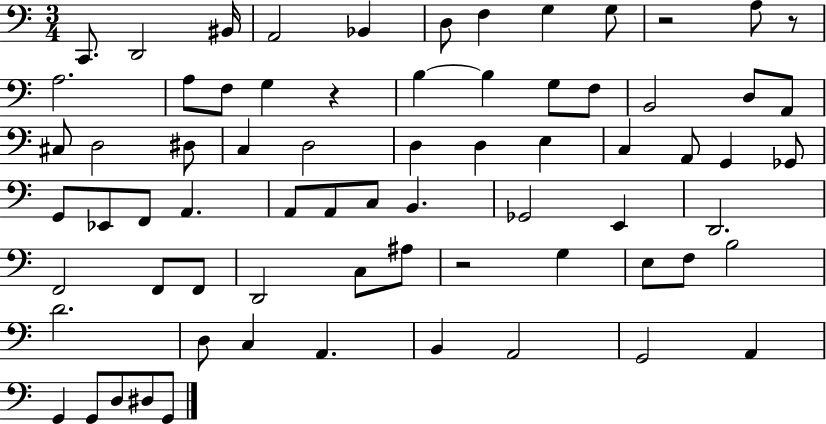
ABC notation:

X:1
T:
M:3/4
L:1/8
K:C clef=bass
C,,3/2 D,,4 ^B,,/2 | A,,4 _B,,2 | D, F,2 G,2 G, | z4 A, z |
A,6 | A, F, G,2 z2 | B,2- B,2 G, F, | B,,4 D, A,, |
^C, D,4 ^D, | C,2 D,4 | D,2 D,2 E,2 | C,2 A,, G,,2 _G,, |
G,, _E,, F,, A,,3 | A,, A,, C, B,,3 | _G,,4 E,,2 | D,,6 |
F,,4 F,, F,, | D,,4 C, ^A, | z4 G,2 | E, F, B,4 |
D6 | D, C,2 A,,3 | B,,2 A,,4 | G,,4 A,,2 |
G,,2 G,, D, ^D, G,, |]